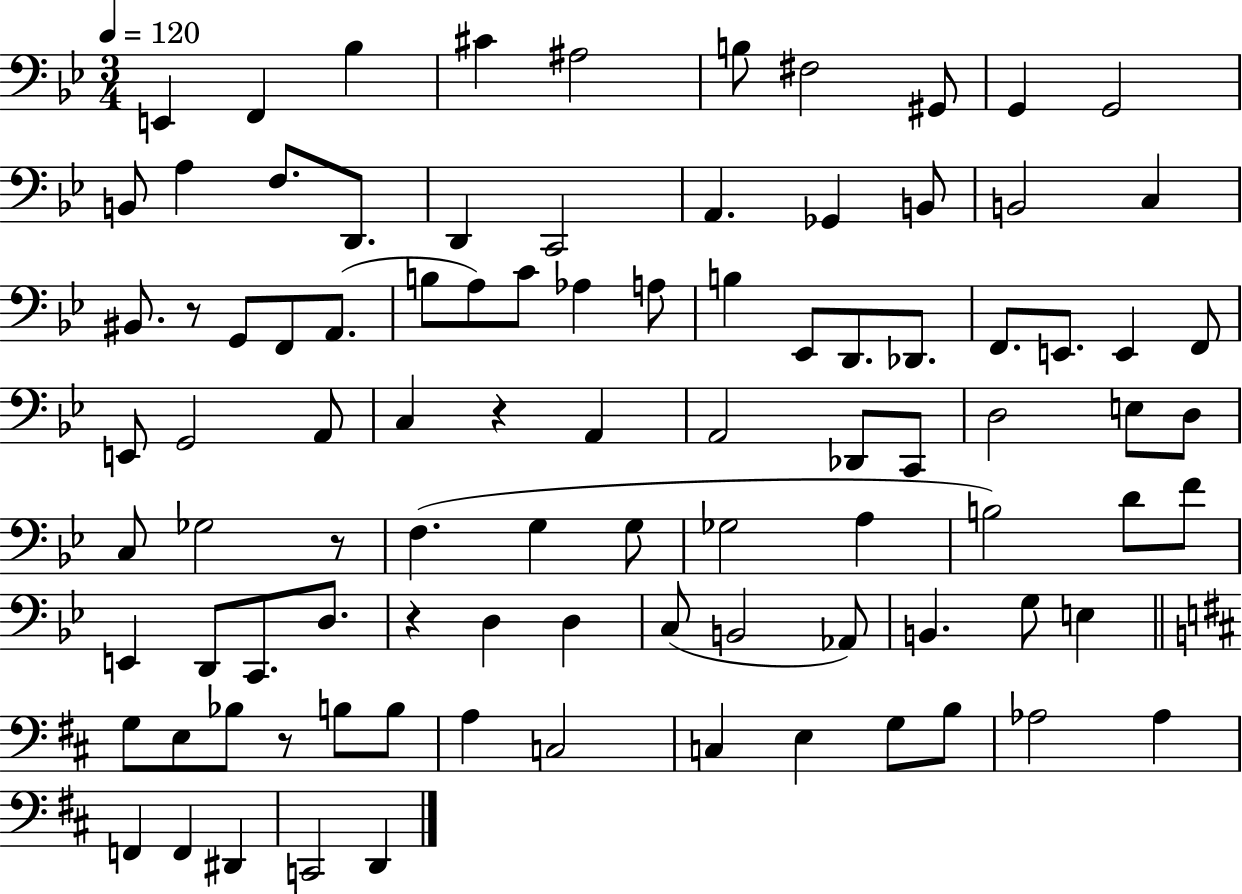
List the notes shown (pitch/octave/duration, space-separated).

E2/q F2/q Bb3/q C#4/q A#3/h B3/e F#3/h G#2/e G2/q G2/h B2/e A3/q F3/e. D2/e. D2/q C2/h A2/q. Gb2/q B2/e B2/h C3/q B#2/e. R/e G2/e F2/e A2/e. B3/e A3/e C4/e Ab3/q A3/e B3/q Eb2/e D2/e. Db2/e. F2/e. E2/e. E2/q F2/e E2/e G2/h A2/e C3/q R/q A2/q A2/h Db2/e C2/e D3/h E3/e D3/e C3/e Gb3/h R/e F3/q. G3/q G3/e Gb3/h A3/q B3/h D4/e F4/e E2/q D2/e C2/e. D3/e. R/q D3/q D3/q C3/e B2/h Ab2/e B2/q. G3/e E3/q G3/e E3/e Bb3/e R/e B3/e B3/e A3/q C3/h C3/q E3/q G3/e B3/e Ab3/h Ab3/q F2/q F2/q D#2/q C2/h D2/q